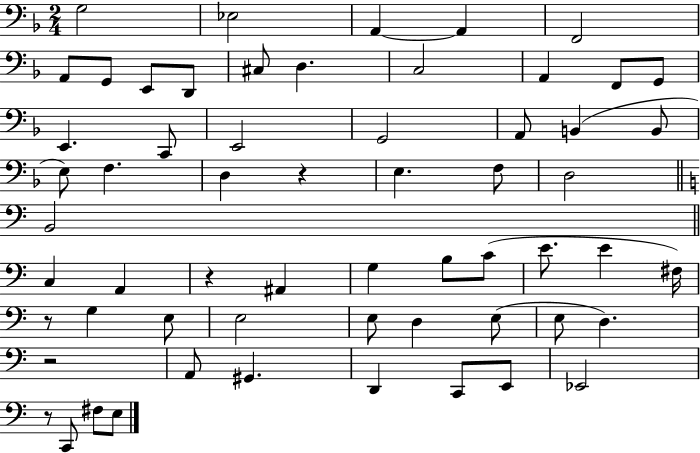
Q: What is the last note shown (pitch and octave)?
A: E3